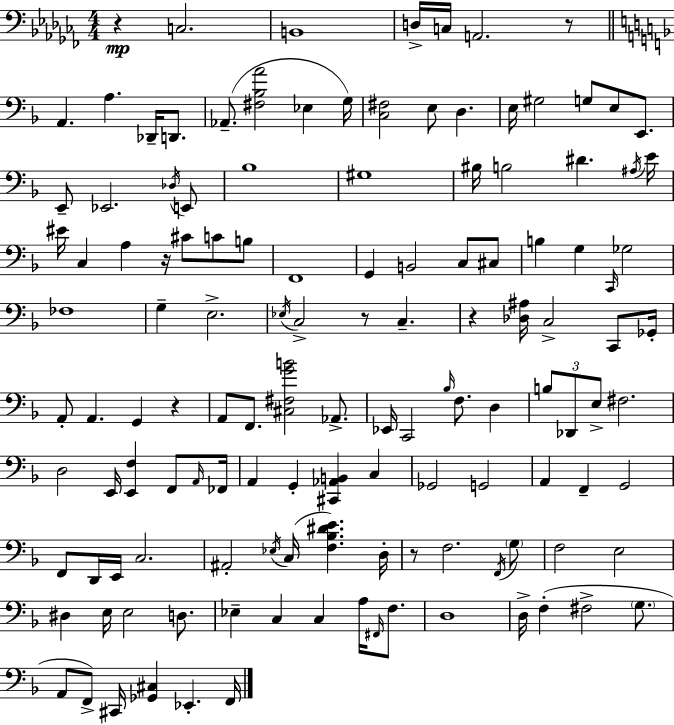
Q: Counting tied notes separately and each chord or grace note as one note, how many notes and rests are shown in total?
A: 130